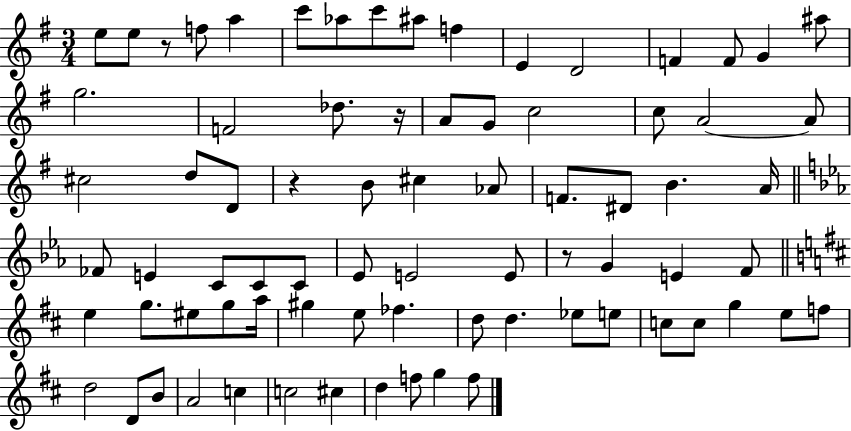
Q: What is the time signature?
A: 3/4